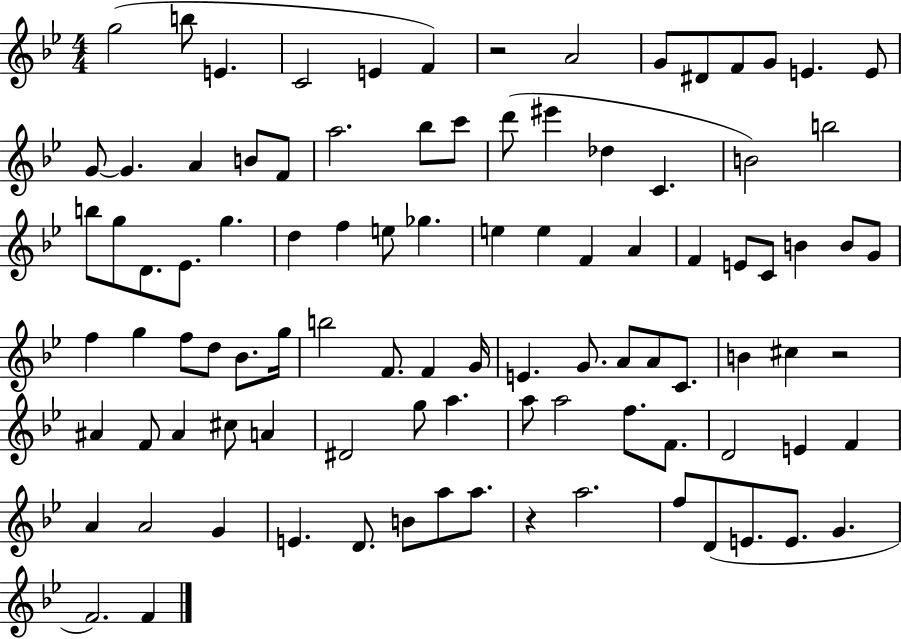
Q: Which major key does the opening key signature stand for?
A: Bb major